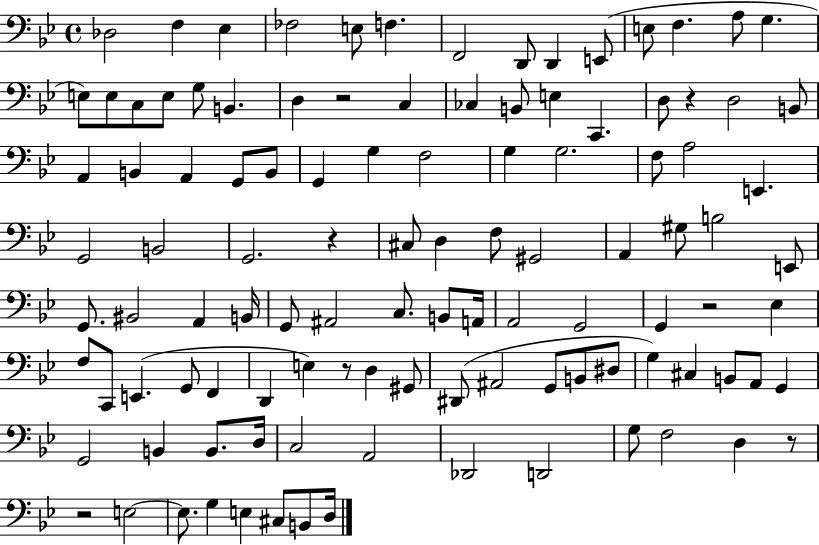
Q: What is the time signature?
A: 4/4